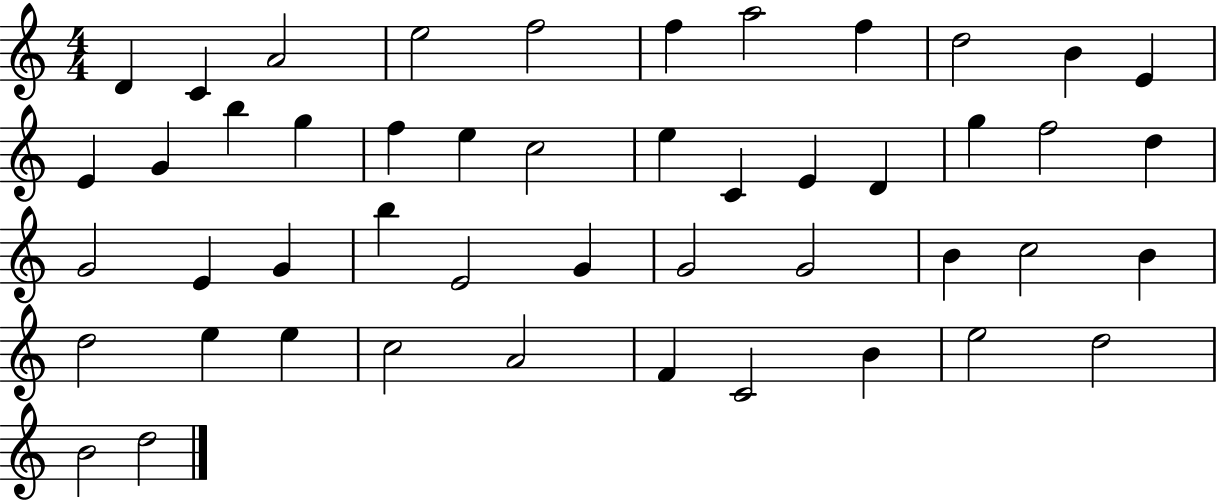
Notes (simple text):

D4/q C4/q A4/h E5/h F5/h F5/q A5/h F5/q D5/h B4/q E4/q E4/q G4/q B5/q G5/q F5/q E5/q C5/h E5/q C4/q E4/q D4/q G5/q F5/h D5/q G4/h E4/q G4/q B5/q E4/h G4/q G4/h G4/h B4/q C5/h B4/q D5/h E5/q E5/q C5/h A4/h F4/q C4/h B4/q E5/h D5/h B4/h D5/h